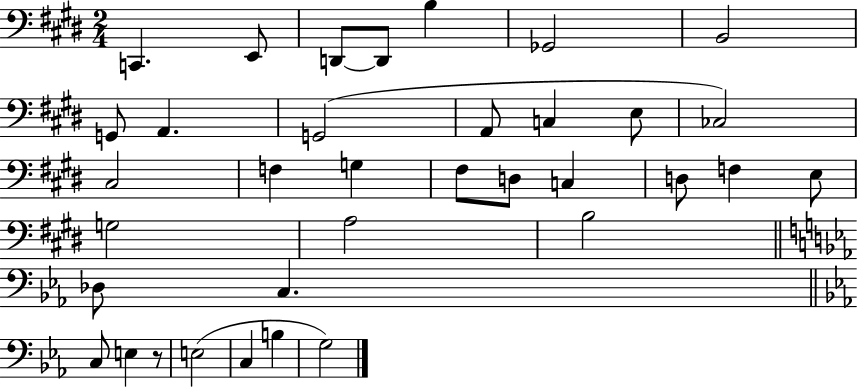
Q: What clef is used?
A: bass